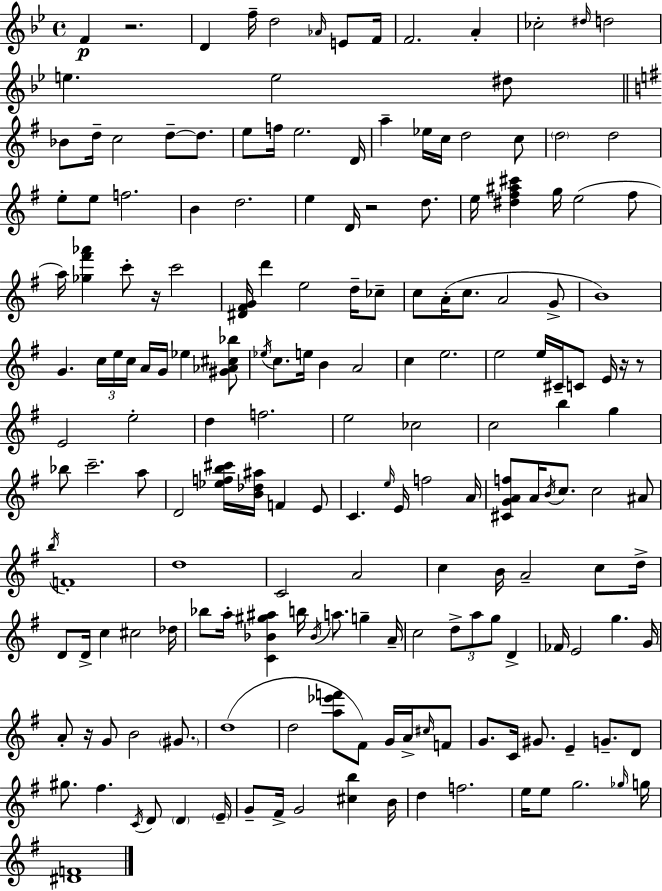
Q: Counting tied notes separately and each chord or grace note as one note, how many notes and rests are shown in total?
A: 182